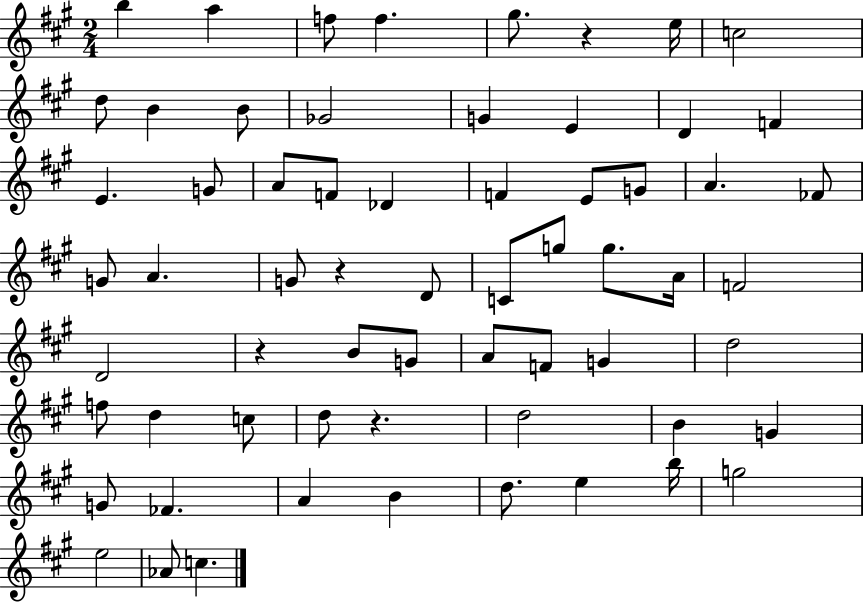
X:1
T:
M:2/4
L:1/8
K:A
b2 a2 | =f =f3 | g3/2 z2 e/2 | =c4 |
d B2 B | _G4 | =G2 E2 | D2 =F2 |
E3 =G | A =F _D2 | =F2 E =G | A3 _F |
=G A3 | =G z2 D | =C =g =g3/2 A/2 | =F4 |
D4 | z2 B =G | A =F =G2 | d4 |
=f d2 =c | d z3 | d4 | B2 =G2 |
=G _F3 | A2 B2 | d3/2 e2 b/2 | =g4 |
e4 | _A =c3 |]